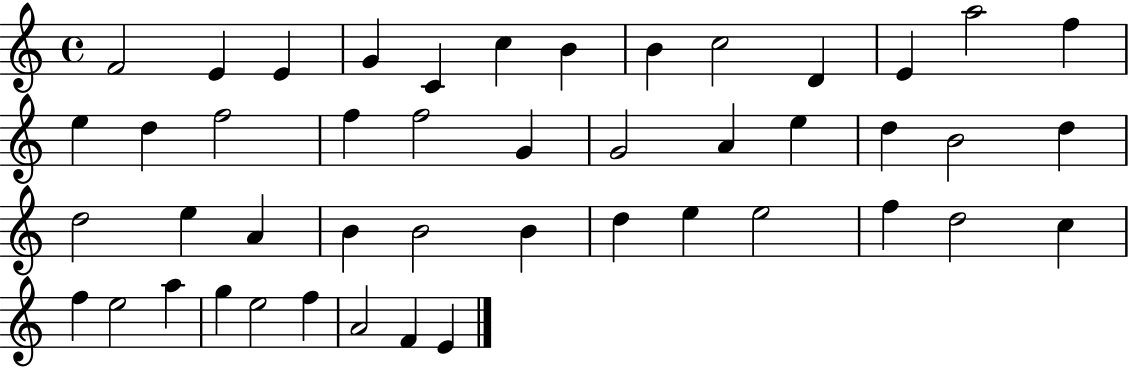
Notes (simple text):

F4/h E4/q E4/q G4/q C4/q C5/q B4/q B4/q C5/h D4/q E4/q A5/h F5/q E5/q D5/q F5/h F5/q F5/h G4/q G4/h A4/q E5/q D5/q B4/h D5/q D5/h E5/q A4/q B4/q B4/h B4/q D5/q E5/q E5/h F5/q D5/h C5/q F5/q E5/h A5/q G5/q E5/h F5/q A4/h F4/q E4/q